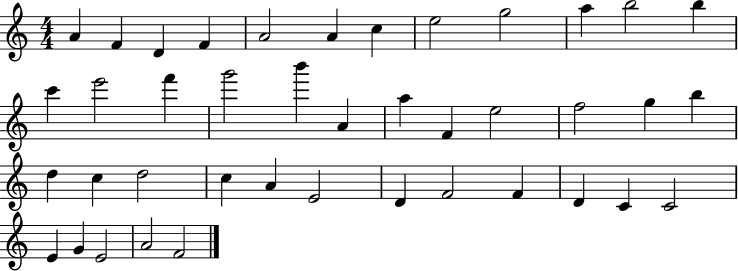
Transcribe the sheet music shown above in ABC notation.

X:1
T:
M:4/4
L:1/8
K:C
A2 F2 D2 F2 | A4 A2 c2 | e4 g4 | a2 b4 b2 |
c'2 e'4 f'2 | g'4 b'2 A2 | a2 F2 e4 | f4 g2 b2 |
d2 c2 d4 | c2 A2 E4 | D2 F4 F2 | D2 C2 C4 |
E2 G2 E4 | A4 F4 |]